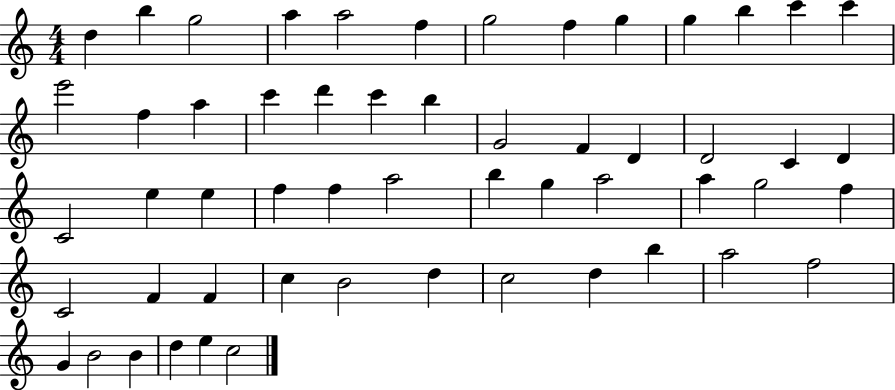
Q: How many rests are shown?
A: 0